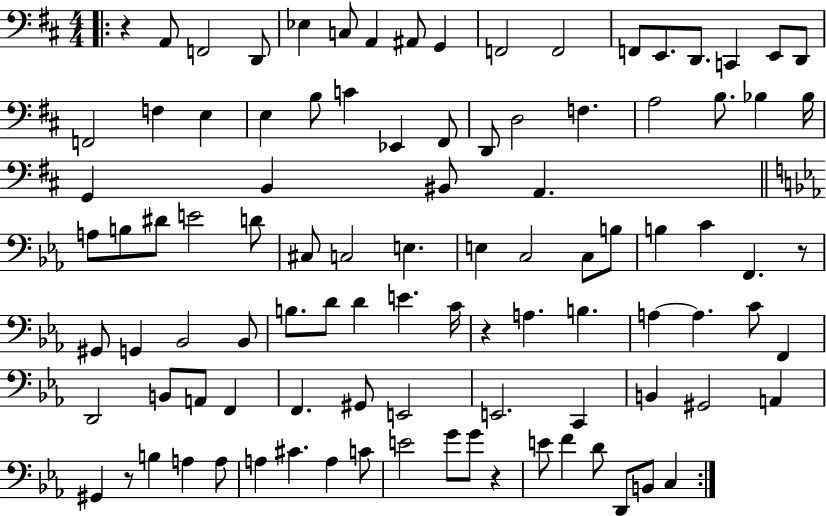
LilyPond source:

{
  \clef bass
  \numericTimeSignature
  \time 4/4
  \key d \major
  \repeat volta 2 { \bar ".|:" r4 a,8 f,2 d,8 | ees4 c8 a,4 ais,8 g,4 | f,2 f,2 | f,8 e,8. d,8. c,4 e,8 d,8 | \break f,2 f4 e4 | e4 b8 c'4 ees,4 fis,8 | d,8 d2 f4. | a2 b8. bes4 bes16 | \break g,4 b,4 bis,8 a,4. | \bar "||" \break \key c \minor a8 b8 dis'8 e'2 d'8 | cis8 c2 e4. | e4 c2 c8 b8 | b4 c'4 f,4. r8 | \break gis,8 g,4 bes,2 bes,8 | b8. d'8 d'4 e'4. c'16 | r4 a4. b4. | a4~ a4. c'8 f,4 | \break d,2 b,8 a,8 f,4 | f,4. gis,8 e,2 | e,2. c,4 | b,4 gis,2 a,4 | \break gis,4 r8 b4 a4 a8 | a4 cis'4. a4 c'8 | e'2 g'8 g'8 r4 | e'8 f'4 d'8 d,8 b,8 c4 | \break }
}